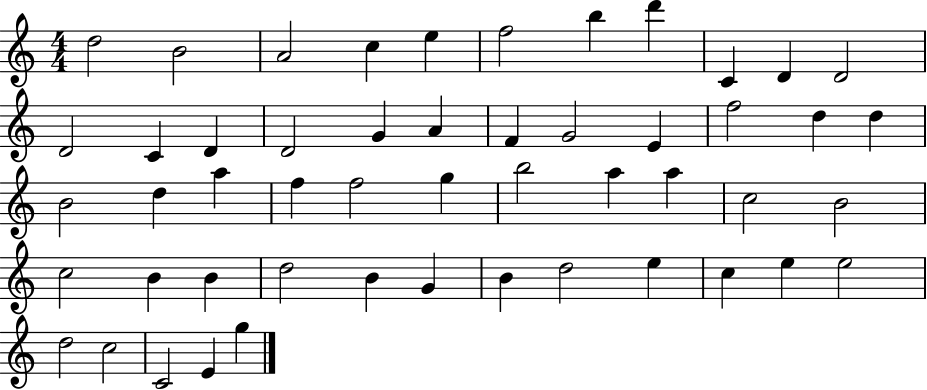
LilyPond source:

{
  \clef treble
  \numericTimeSignature
  \time 4/4
  \key c \major
  d''2 b'2 | a'2 c''4 e''4 | f''2 b''4 d'''4 | c'4 d'4 d'2 | \break d'2 c'4 d'4 | d'2 g'4 a'4 | f'4 g'2 e'4 | f''2 d''4 d''4 | \break b'2 d''4 a''4 | f''4 f''2 g''4 | b''2 a''4 a''4 | c''2 b'2 | \break c''2 b'4 b'4 | d''2 b'4 g'4 | b'4 d''2 e''4 | c''4 e''4 e''2 | \break d''2 c''2 | c'2 e'4 g''4 | \bar "|."
}